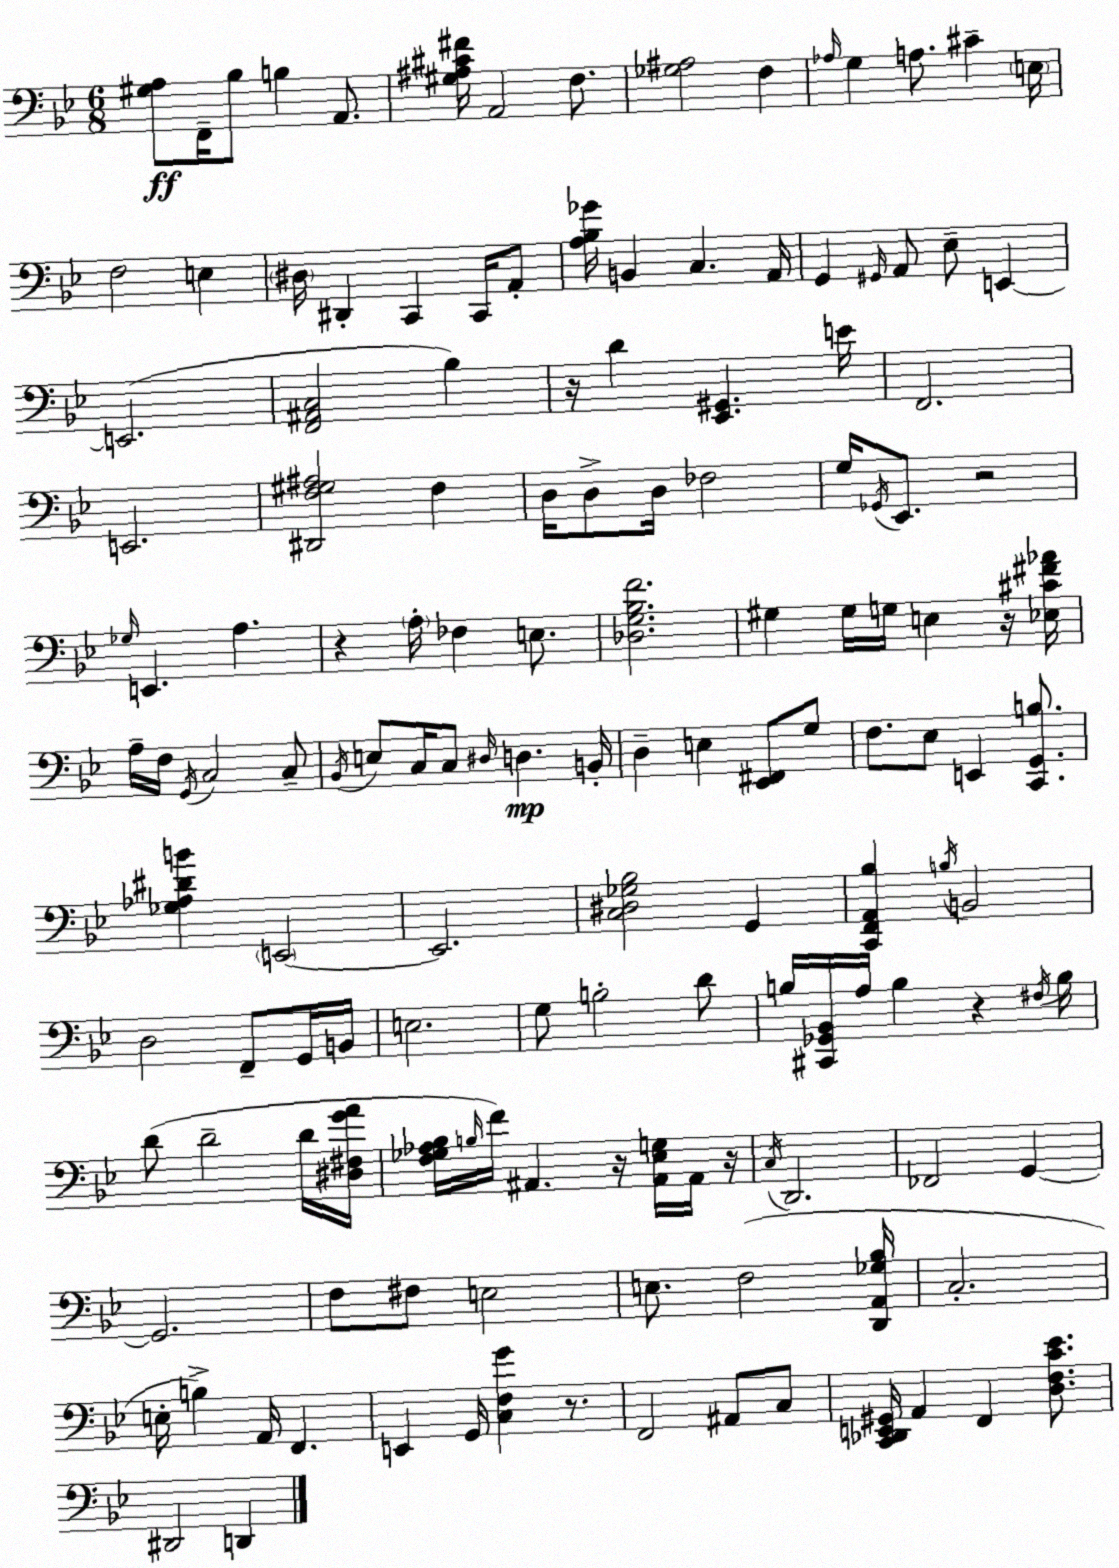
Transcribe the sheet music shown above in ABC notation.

X:1
T:
M:6/8
L:1/8
K:Bb clef=bass
!ff![^G,A,] !tenuto!F,,/2 B, =B,2 A,,3/2 | [^G,^A,^C^F]/2 =A,,4 =F,3/2 | [_G,^A,]4 F,2 | {_A,/2} G,2 =A,3/2 !tenuto!^C2 =E,/2 |
F,4 =E,2 | ^D,/2 .^D,,2 C,,2 C,,/2 .A,, | [A,B,_G]/2 =B,,2 C,3 A,,/2 | G,,2 {^G,,/2} A,, !tenuto!E, =E,,2- |
(=E,,6 | [F,,^A,,C,]4 B,2) | z/2 D2 [E,,^G,,]3 =E/2 | F,,6 |
=E,,6 | [^D,,F,^G,^A,]4 F,2 | D,/2 !accent!D, D,/2 _F,4 | G,/2 {/_G,,/2} E,,3/2 z4 |
{_G,/2} =E,,3 A,3 | z2 .A,/2 _F,2 =E,3/2 | [_D,G,B,F]6 | ^G,2 ^G,/2 =G,/2 =E,2 z/2 [_E,^C^F_A]/2 |
!tenuto!A,/2 F,/2 {/G,,/2} C,4 !tenuto!C, | {/B,,/2} =E, C,/2 C, {^D,/2} !mp!=D,3 .=B,,/2 | !tenuto!D,2 =E,2 [_E,,^F,,] G, | F,3/2 E, =E,,2 [C,,G,,=B,]3/2 |
[_G,_A,^D=B]2 =E,,4- | =E,,6 | [C,^D,_G,B,]4 =G,,2 | [C,,F,,A,,B,]2 {/=B,/2} =B,,4 |
D,4 !tenuto!F,, G,,/2 =B,,/2 | =E,6 | G, .=B,4 D | =B,/2 [^C,,_G,,_B,,]/2 A,/2 =B,2 z2 {/^F,/2} =B,/2 |
(D !tenuto!D4 D/2 [^D,^F,GA]/2 | [F,_G,_A,B,]/2 {=B,/2} F/2) ^A,,3 z/2 [^A,,E,=G,]/2 ^A,,/2 z/2 | {/C,/2} D,,6 | _F,,4 G,,2- |
G,,6 | F, ^F, =E,4 | =E,3/2 (F,4 [D,,A,,_G,B,]/2 | .C,6 |
.=E,/2 !accent!=B,2) A,,/2 F,,3 | =E,,2 G,,/2 [C,F,G]2 z3/2 | F,,4 ^A,, C, | [C,,_D,,=E,,^G,,]/2 A,,2 F,,2 [=D,F,C_E]3/2 |
^D,,4 =D,,2 |]